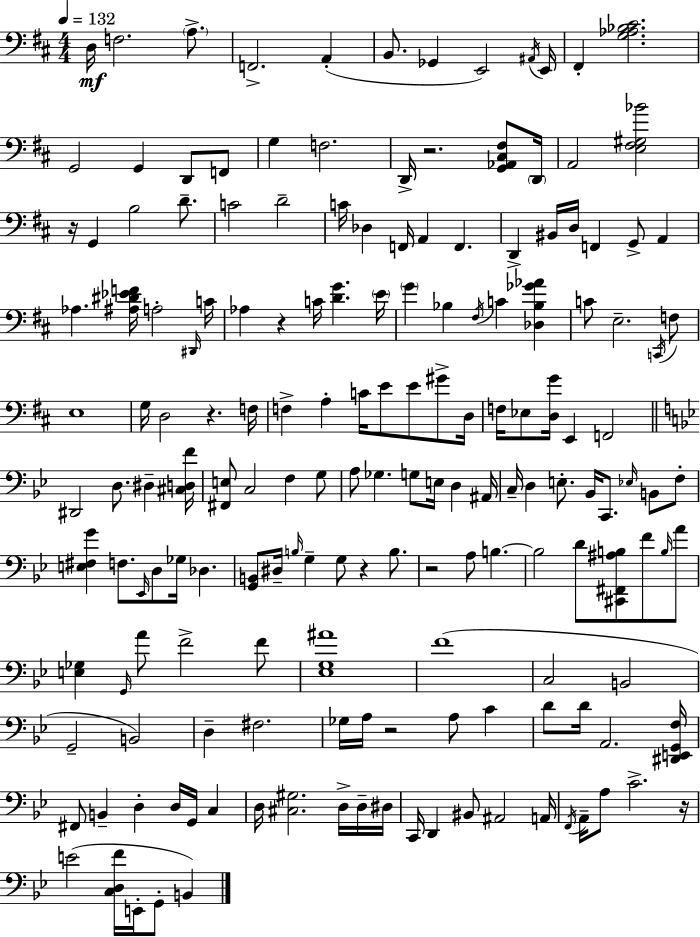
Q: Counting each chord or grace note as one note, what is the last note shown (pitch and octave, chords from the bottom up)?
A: B2